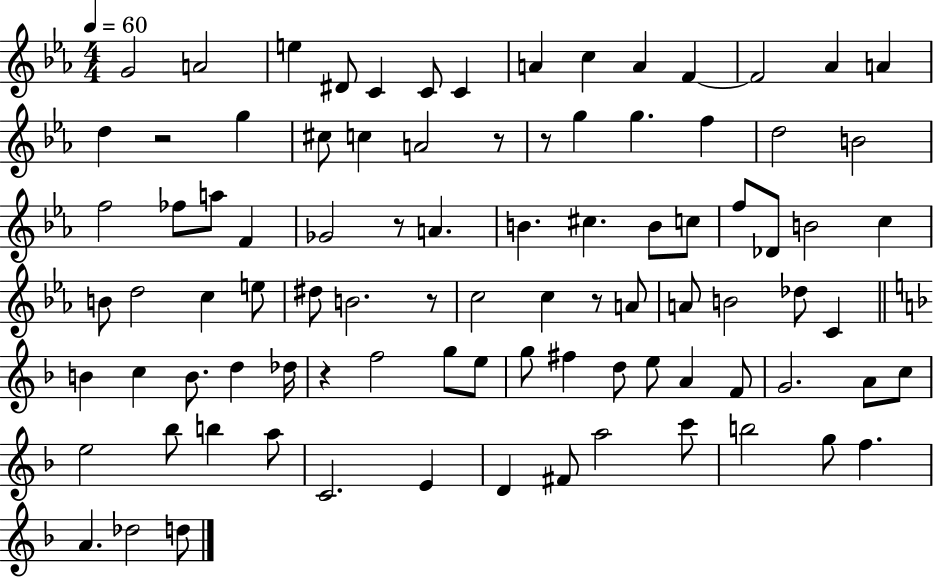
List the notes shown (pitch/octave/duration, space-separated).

G4/h A4/h E5/q D#4/e C4/q C4/e C4/q A4/q C5/q A4/q F4/q F4/h Ab4/q A4/q D5/q R/h G5/q C#5/e C5/q A4/h R/e R/e G5/q G5/q. F5/q D5/h B4/h F5/h Fb5/e A5/e F4/q Gb4/h R/e A4/q. B4/q. C#5/q. B4/e C5/e F5/e Db4/e B4/h C5/q B4/e D5/h C5/q E5/e D#5/e B4/h. R/e C5/h C5/q R/e A4/e A4/e B4/h Db5/e C4/q B4/q C5/q B4/e. D5/q Db5/s R/q F5/h G5/e E5/e G5/e F#5/q D5/e E5/e A4/q F4/e G4/h. A4/e C5/e E5/h Bb5/e B5/q A5/e C4/h. E4/q D4/q F#4/e A5/h C6/e B5/h G5/e F5/q. A4/q. Db5/h D5/e